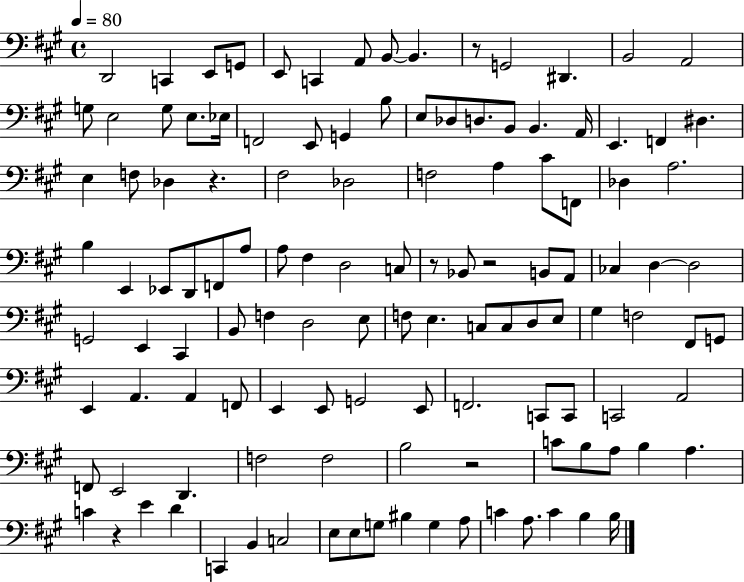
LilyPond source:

{
  \clef bass
  \time 4/4
  \defaultTimeSignature
  \key a \major
  \tempo 4 = 80
  d,2 c,4 e,8 g,8 | e,8 c,4 a,8 b,8~ b,4. | r8 g,2 dis,4. | b,2 a,2 | \break g8 e2 g8 e8. ees16 | f,2 e,8 g,4 b8 | e8 des8 d8. b,8 b,4. a,16 | e,4. f,4 dis4. | \break e4 f8 des4 r4. | fis2 des2 | f2 a4 cis'8 f,8 | des4 a2. | \break b4 e,4 ees,8 d,8 f,8 a8 | a8 fis4 d2 c8 | r8 bes,8 r2 b,8 a,8 | ces4 d4~ d2 | \break g,2 e,4 cis,4 | b,8 f4 d2 e8 | f8 e4. c8 c8 d8 e8 | gis4 f2 fis,8 g,8 | \break e,4 a,4. a,4 f,8 | e,4 e,8 g,2 e,8 | f,2. c,8 c,8 | c,2 a,2 | \break f,8 e,2 d,4. | f2 f2 | b2 r2 | c'8 b8 a8 b4 a4. | \break c'4 r4 e'4 d'4 | c,4 b,4 c2 | e8 e8 g8 bis4 g4 a8 | c'4 a8. c'4 b4 b16 | \break \bar "|."
}